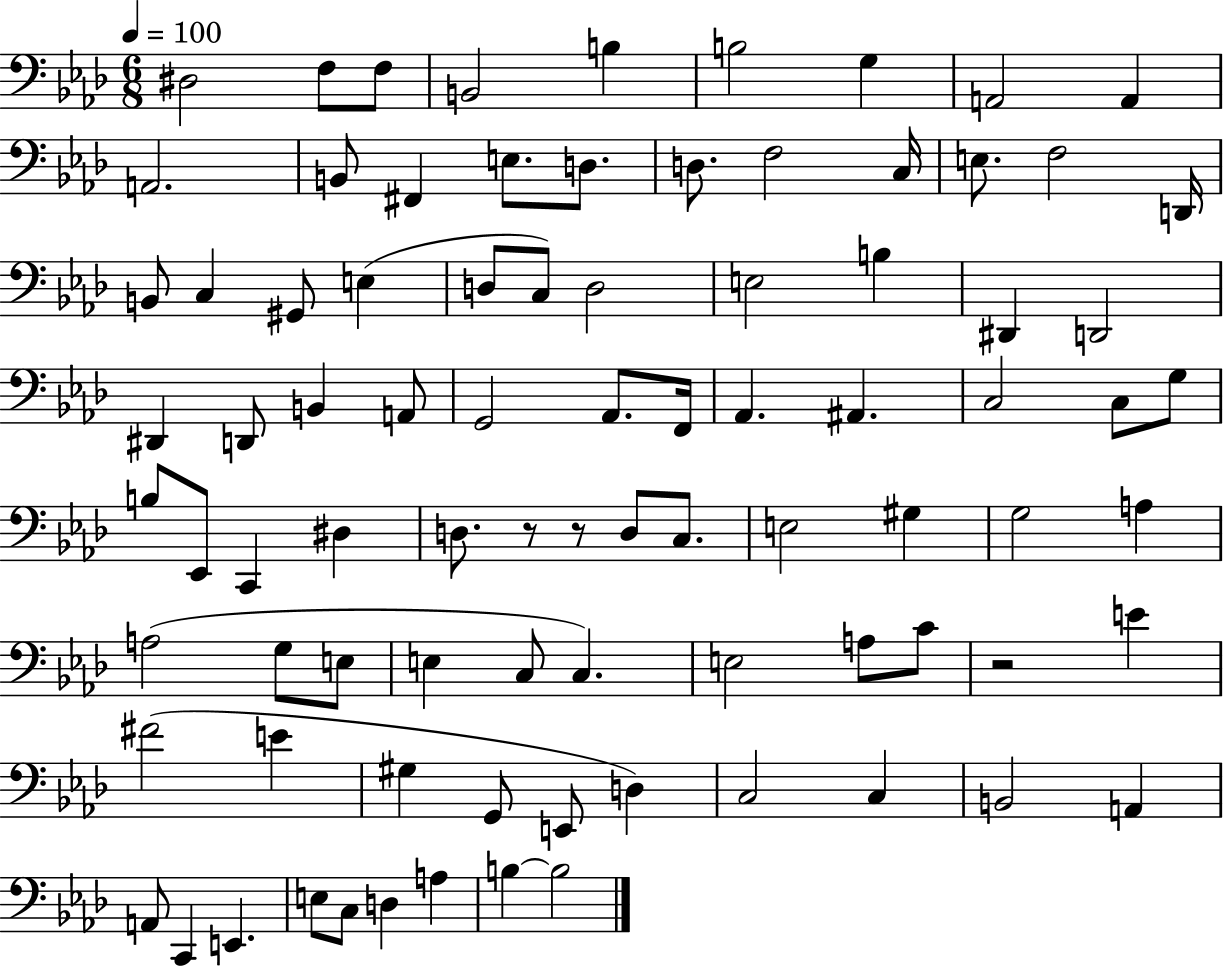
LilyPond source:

{
  \clef bass
  \numericTimeSignature
  \time 6/8
  \key aes \major
  \tempo 4 = 100
  dis2 f8 f8 | b,2 b4 | b2 g4 | a,2 a,4 | \break a,2. | b,8 fis,4 e8. d8. | d8. f2 c16 | e8. f2 d,16 | \break b,8 c4 gis,8 e4( | d8 c8) d2 | e2 b4 | dis,4 d,2 | \break dis,4 d,8 b,4 a,8 | g,2 aes,8. f,16 | aes,4. ais,4. | c2 c8 g8 | \break b8 ees,8 c,4 dis4 | d8. r8 r8 d8 c8. | e2 gis4 | g2 a4 | \break a2( g8 e8 | e4 c8 c4.) | e2 a8 c'8 | r2 e'4 | \break fis'2( e'4 | gis4 g,8 e,8 d4) | c2 c4 | b,2 a,4 | \break a,8 c,4 e,4. | e8 c8 d4 a4 | b4~ b2 | \bar "|."
}